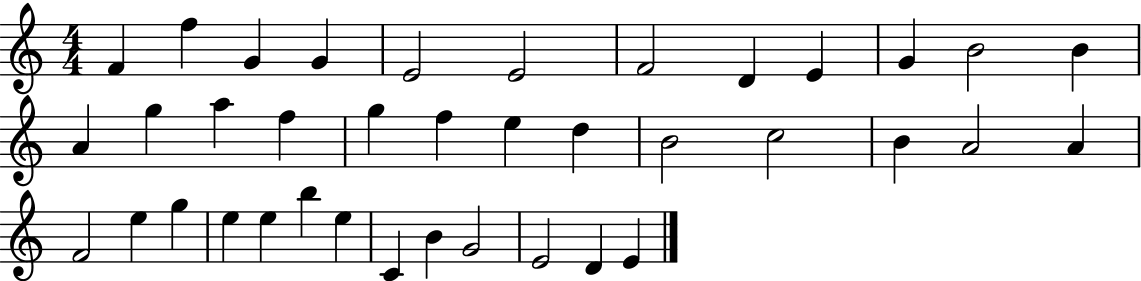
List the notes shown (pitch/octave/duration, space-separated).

F4/q F5/q G4/q G4/q E4/h E4/h F4/h D4/q E4/q G4/q B4/h B4/q A4/q G5/q A5/q F5/q G5/q F5/q E5/q D5/q B4/h C5/h B4/q A4/h A4/q F4/h E5/q G5/q E5/q E5/q B5/q E5/q C4/q B4/q G4/h E4/h D4/q E4/q